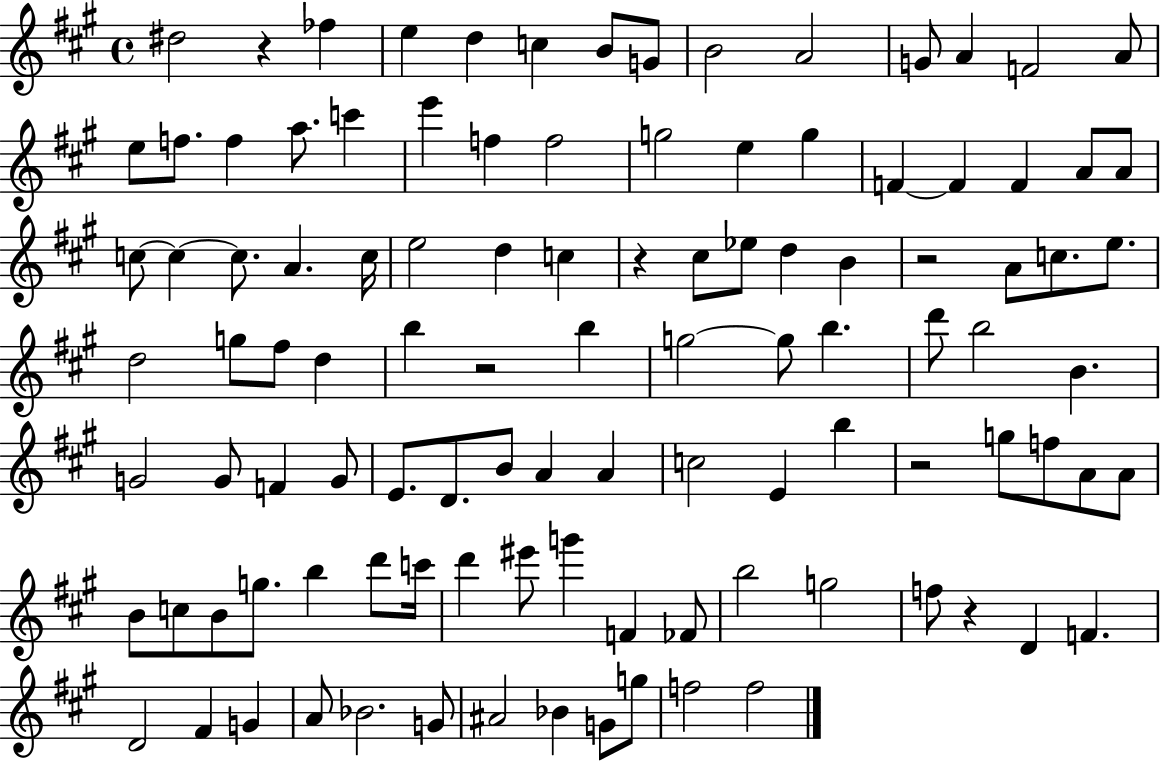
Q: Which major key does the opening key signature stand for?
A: A major